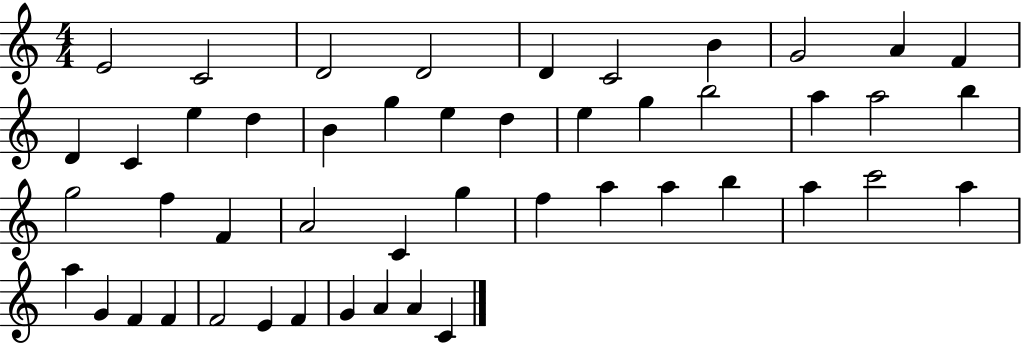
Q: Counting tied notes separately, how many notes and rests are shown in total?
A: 48